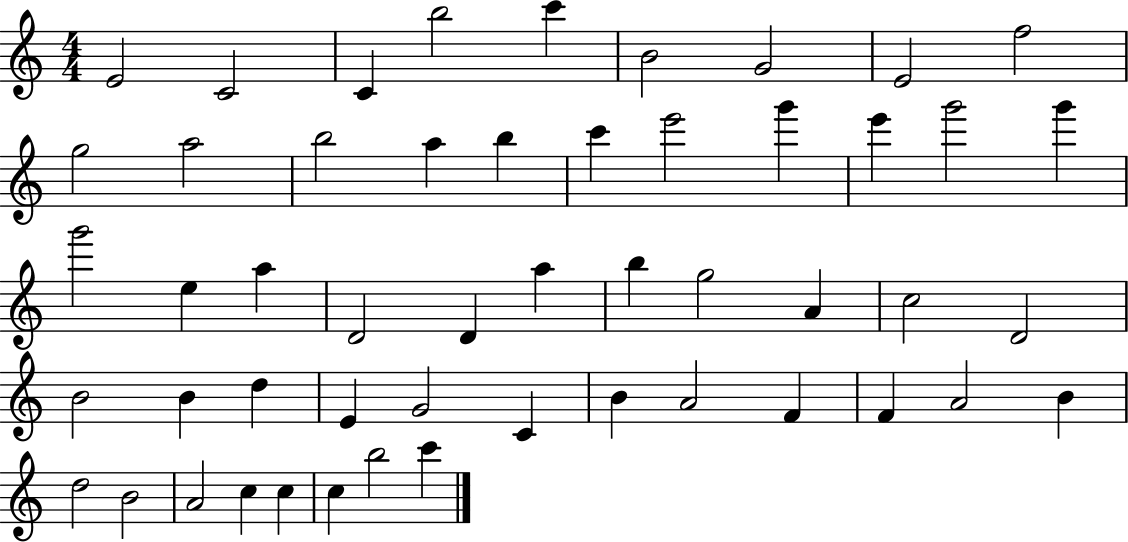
X:1
T:
M:4/4
L:1/8
K:C
E4 C4 | C2 b4 c'2 | B4 G4 | E4 f4 |
g4 a4 | b4 a2 b2 | c'2 e'4 g'2 | e'2 g'4 g'2 |
g'4 e2 a2 | D4 D2 a2 | b2 g4 A2 | c4 D4 |
B4 B2 d2 | E2 G4 C2 | B2 A4 F2 | F2 A4 B2 |
d4 B4 | A4 c2 c2 | c2 b4 c'2 |]